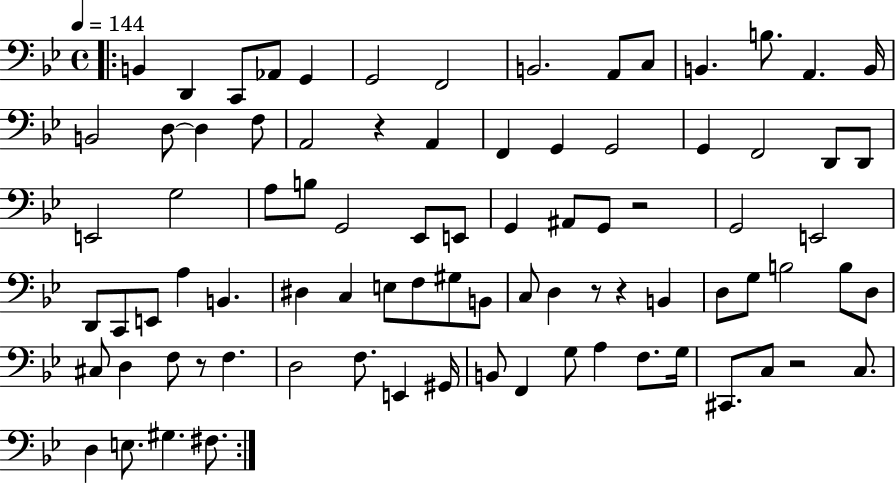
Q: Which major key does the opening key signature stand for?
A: Bb major